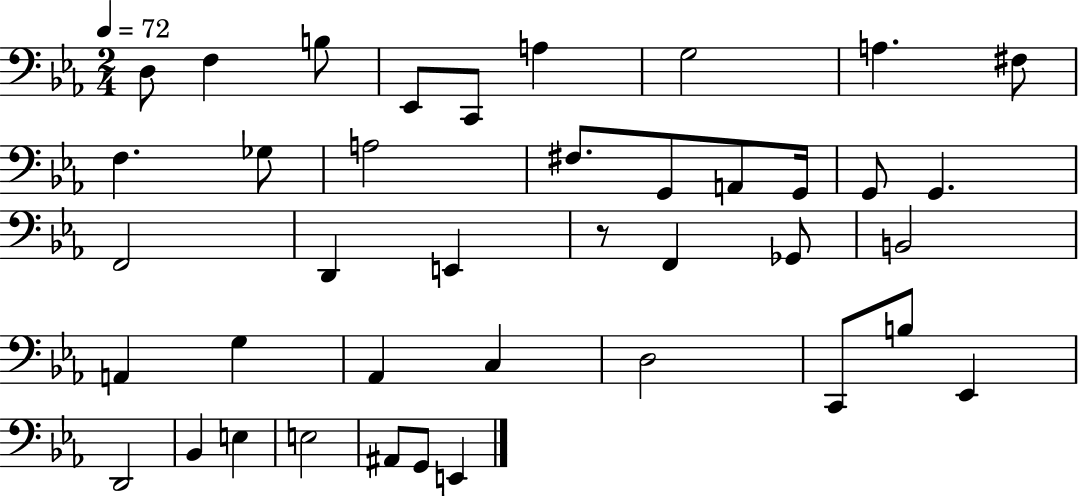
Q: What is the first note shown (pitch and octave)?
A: D3